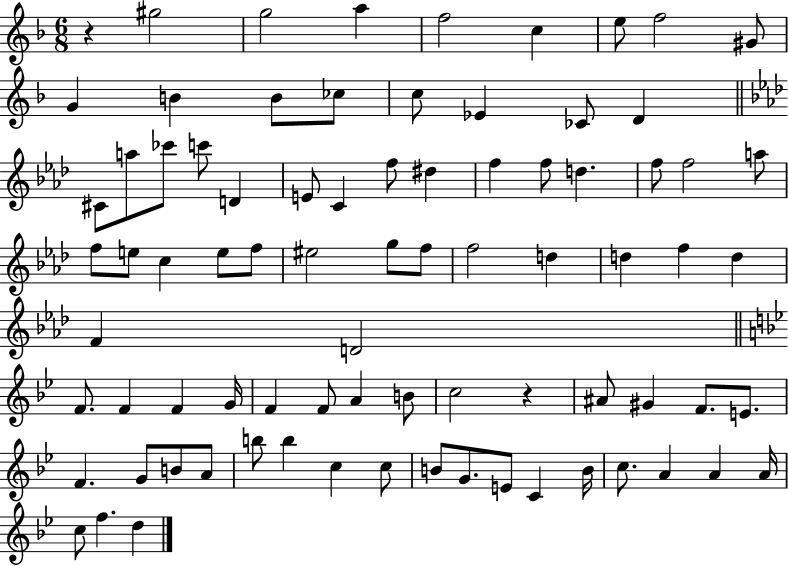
{
  \clef treble
  \numericTimeSignature
  \time 6/8
  \key f \major
  r4 gis''2 | g''2 a''4 | f''2 c''4 | e''8 f''2 gis'8 | \break g'4 b'4 b'8 ces''8 | c''8 ees'4 ces'8 d'4 | \bar "||" \break \key f \minor cis'8 a''8 ces'''8 c'''8 d'4 | e'8 c'4 f''8 dis''4 | f''4 f''8 d''4. | f''8 f''2 a''8 | \break f''8 e''8 c''4 e''8 f''8 | eis''2 g''8 f''8 | f''2 d''4 | d''4 f''4 d''4 | \break f'4 d'2 | \bar "||" \break \key g \minor f'8. f'4 f'4 g'16 | f'4 f'8 a'4 b'8 | c''2 r4 | ais'8 gis'4 f'8. e'8. | \break f'4. g'8 b'8 a'8 | b''8 b''4 c''4 c''8 | b'8 g'8. e'8 c'4 b'16 | c''8. a'4 a'4 a'16 | \break c''8 f''4. d''4 | \bar "|."
}